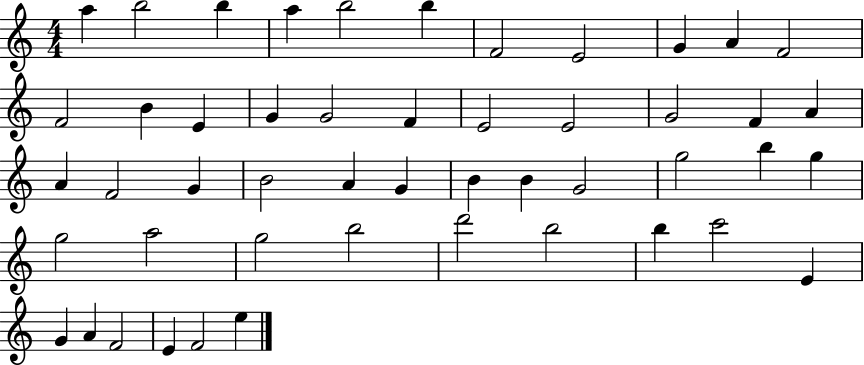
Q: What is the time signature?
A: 4/4